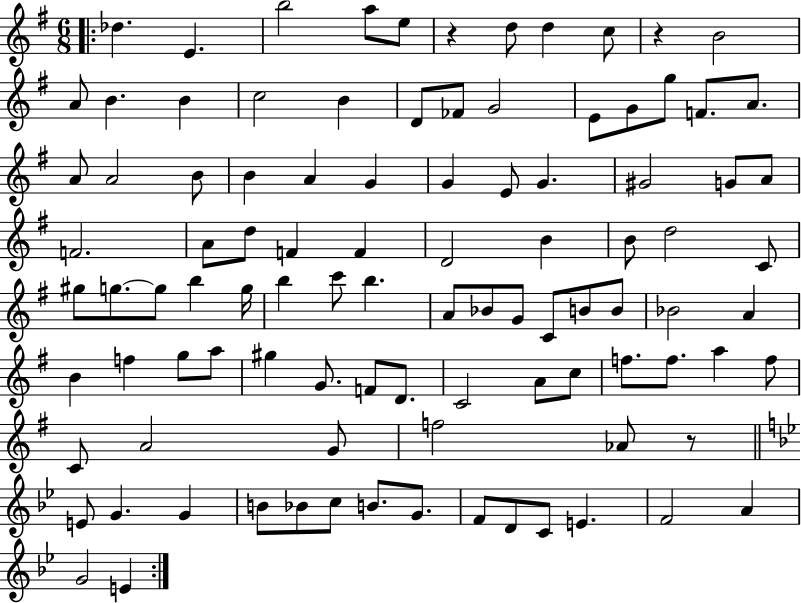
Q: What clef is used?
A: treble